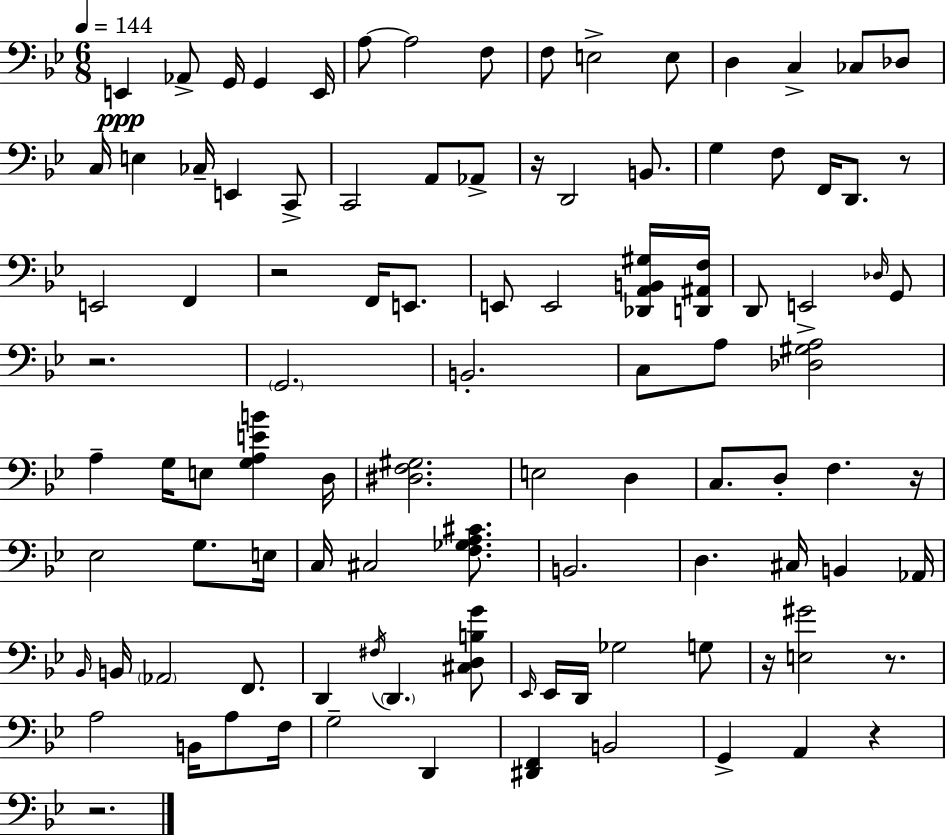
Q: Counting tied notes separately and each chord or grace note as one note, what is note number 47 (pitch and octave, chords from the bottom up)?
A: A3